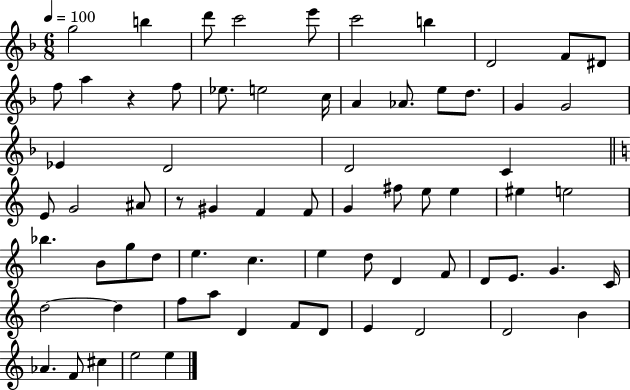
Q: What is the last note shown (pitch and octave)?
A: E5